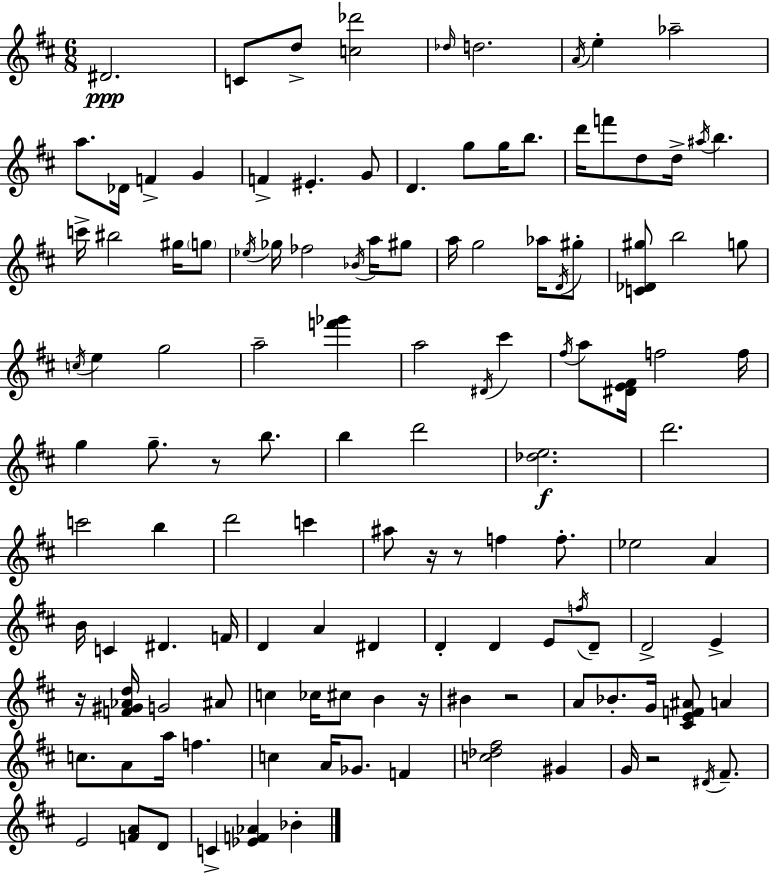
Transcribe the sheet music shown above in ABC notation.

X:1
T:
M:6/8
L:1/8
K:D
!ppp!^D6 | =C !accent!d [=c_d']4 | {_d/2} =d6 | {/A/2} .e2 !tenuto!_a4 |
a3/2 _D/2 !accent!=F2 G2 | !accent!=F2 .^E3 G | D3 g g/2 b3/2 | d'/2 =f' d !accent!d/2 {/^a/2} b3 |
!accent!=c'/2 ^b4 ^g/2 =g | {/_e/2} _g/2 _f4 {/_B/2} a/2 ^g | a/2 g4 _a/2 {/D/2} .^g | [=C_D^g] b4 =g |
{/=c/2} e2 g4 | !tenuto!a4 [=f'_g']2 | a4 {/^D/2} c'2 | {/f/2} a [^DEF]/2 =f4 =f/2 |
g2 !tenuto!g3/2 z b3/2 | b2 d'4 | !f![_de]6 | d'6 |
=c'4 b2 | d'4 =c'2 | ^a z/2 z =f2 .=f3/2 | _e4 A2 |
B/2 =C2 ^D3 =F/2 | D2 A2 ^D2 | .D2 D2 E {/=f/2} !tenuto!D | !accent!D4 !accent!E2 |
z/2 [=F^G_Ad]/2 =G4 ^A | =c2 _c/2 ^c B2 z/2 | ^B2 z4 | A ._B3/2 G/2 [CE=F^A] =A2 |
=c3/2 A a/2 =f3 | =c2 A/2 _G3/2 =F2 | [=c_df]4 ^G2 | G/2 z4 {/^D/2} !tenuto!F3/2 |
E4 [=FA] D | !accent!=C2 [_E=F_A]2 ._B2 |]